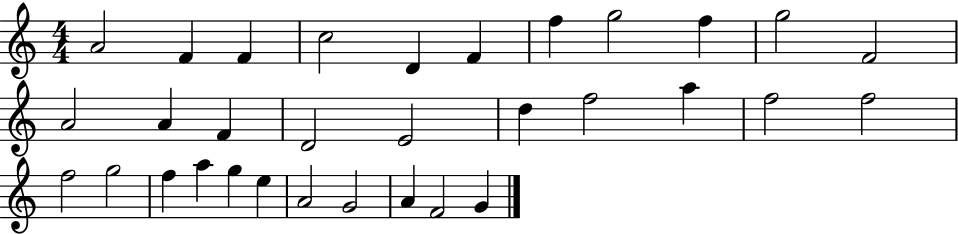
{
  \clef treble
  \numericTimeSignature
  \time 4/4
  \key c \major
  a'2 f'4 f'4 | c''2 d'4 f'4 | f''4 g''2 f''4 | g''2 f'2 | \break a'2 a'4 f'4 | d'2 e'2 | d''4 f''2 a''4 | f''2 f''2 | \break f''2 g''2 | f''4 a''4 g''4 e''4 | a'2 g'2 | a'4 f'2 g'4 | \break \bar "|."
}